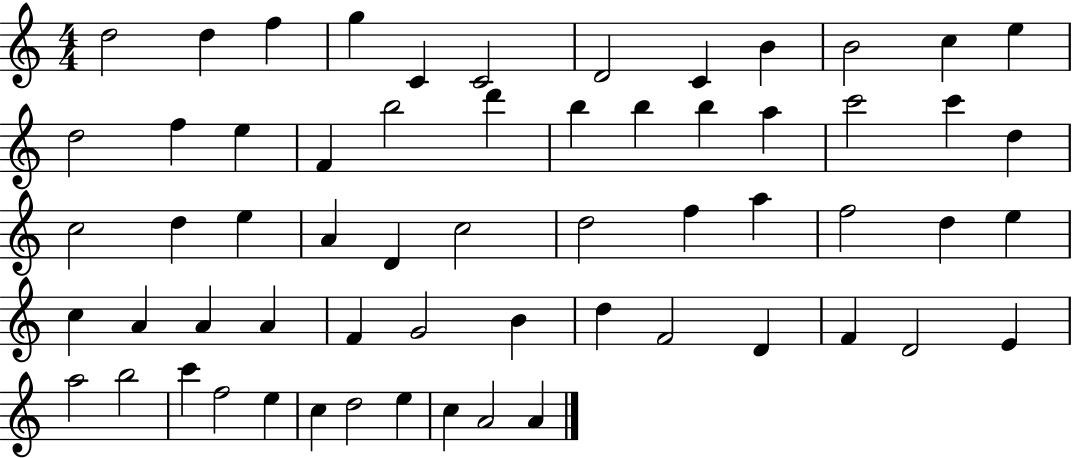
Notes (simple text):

D5/h D5/q F5/q G5/q C4/q C4/h D4/h C4/q B4/q B4/h C5/q E5/q D5/h F5/q E5/q F4/q B5/h D6/q B5/q B5/q B5/q A5/q C6/h C6/q D5/q C5/h D5/q E5/q A4/q D4/q C5/h D5/h F5/q A5/q F5/h D5/q E5/q C5/q A4/q A4/q A4/q F4/q G4/h B4/q D5/q F4/h D4/q F4/q D4/h E4/q A5/h B5/h C6/q F5/h E5/q C5/q D5/h E5/q C5/q A4/h A4/q